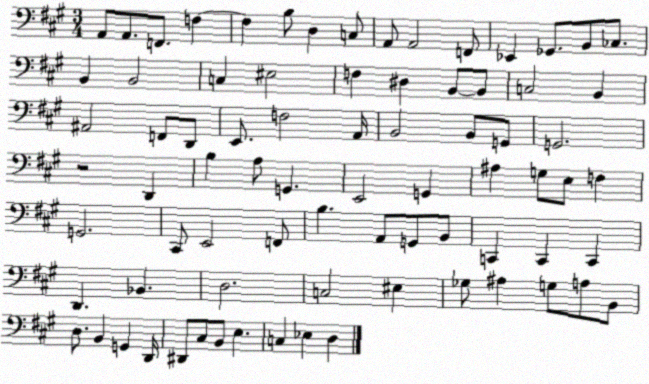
X:1
T:
M:3/4
L:1/8
K:A clef=bass
A,, A,,3/2 =F,,3/2 =F,2- | =F,2 B, D,2 =C, | A,, A,,4 =F,, | _E,,2 _G,,3/2 B,, _C,3/2 |
B,,2 B,,4 | =C,2 ^E,4 | =F,2 ^D,2 B,,- B,, | =C,4 B,,2 |
^A,,4 =F,, D,, | E,,3/2 =F,4 A,,/2 | B,,4 B,, =G,, | =G,,6 |
z4 D,,2 | B,2 A, =G,,3 | E,,4 =G,,2 | ^A,2 =G, E, =F,2 |
=G,,6 | C,, E,,4 =F,, | B,3 A,, =G,, B,, | =C,,2 =C,,2 =C,,2 |
D,,3 _B,,3 | D,6 | =C,4 ^E,2 | _G, ^A,2 =G, =A, B,, |
D,3/2 B,,2 =G,,2 D,,/2 | ^D,, C, B,, E,3 | =C,2 _E,2 D,2 |]